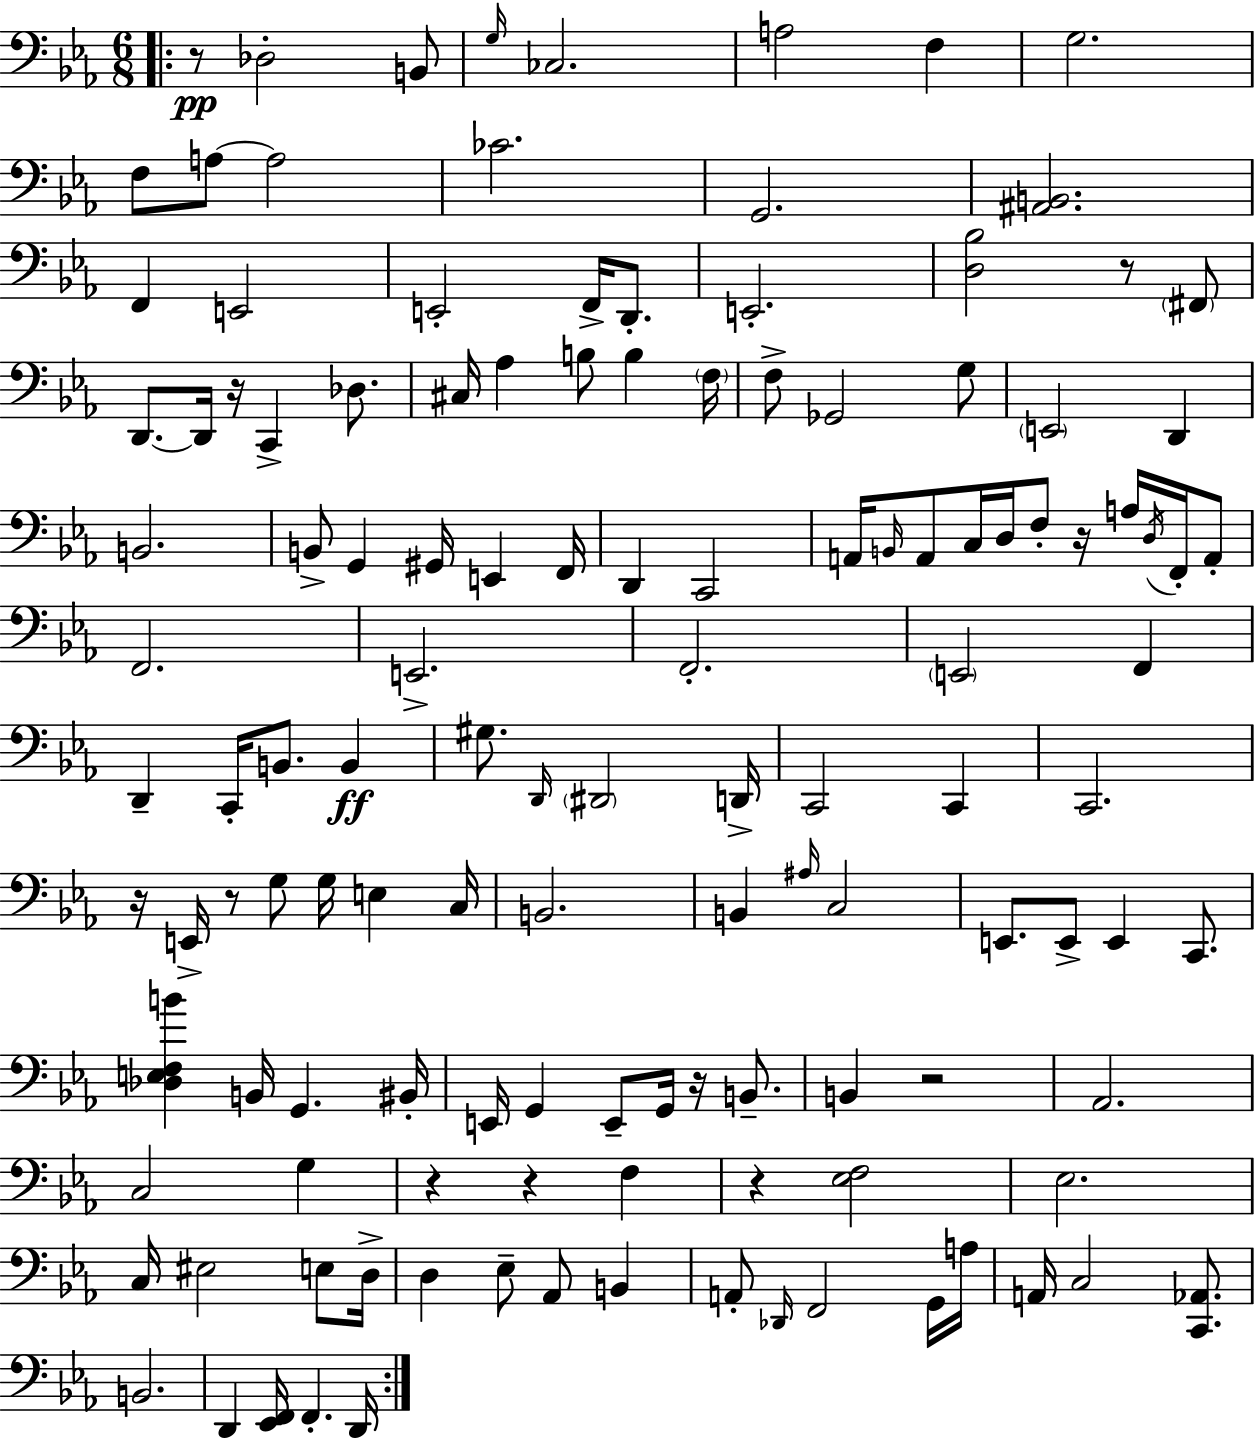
X:1
T:
M:6/8
L:1/8
K:Cm clef=bass
|: !pp!z ._D,4 =B,, | {G,/2} _C,6 | =A,4 F,2 | G,6 |
F, =A,- =A,4 | _C6 | G,,6 | [^A,,=B,,]6 |
F,,2 =E,,4 | .=E,,4 !accent!F,,/2 .D,,3/2 | .=E,,6 | [D,B,]4 z ^F,, |
D,,3/2- D,,/2 z/2 !accent!C,,2 _D,3/2 | ^C,/2 A,2 =B, =B,2 F,/2 | !accent!F, _G,,4 =G, | =E,,4 D,,2 |
=B,,6 | !accent!=B,, G,,2 ^G,,/2 =E,,2 F,,/2 | D,,2 C,,4 | =A,,/2 {=B,,/2} =A,, C,/2 D,/2 .F, z/2 =A,/2 {/D,/2} .F,,/2 .=A,, |
F,,6 | !accent!=E,,6 | .F,,6 | =E,,4 F,,2 |
!tenuto!D,,2 .C,,/2 =B,,3/2 !ff!=B,,2 | ^G,3/2 {D,,/2} ^D,,4 !accent!=D,,/2 | C,,4 C,,2 | C,,6 |
z/2 !accent!=E,,/2 z G, G,/2 =E,2 C,/2 | =B,,6 | =B,,2 {^A,/2} C,4 | =E,,3/2 !accent!=E,, =E,,2 C,,3/2 |
[_D,=E,F,=B]2 =B,,/2 G,,3 .^B,,/2 | =E,,/2 G,,2 !tenuto!=E,, G,,/2 z/2 !tenuto!=B,,3/2 | =B,,2 z4 | A,,6 |
C,4 G,2 | z2 z2 F,2 | z2 [E,F,]4 | E,6 |
C,/2 ^E,4 =E, !accent!D,/2 | D,2 !tenuto!E, A,, =B,,2 | .=A,, {_D,,/2} F,,4 G,,/2 =A,/2 | =A,,/2 C,4 [C,,_A,,]3/2 |
=B,,6 | D,,2 [E,,F,,]/2 .F,,3 D,,/2 :|